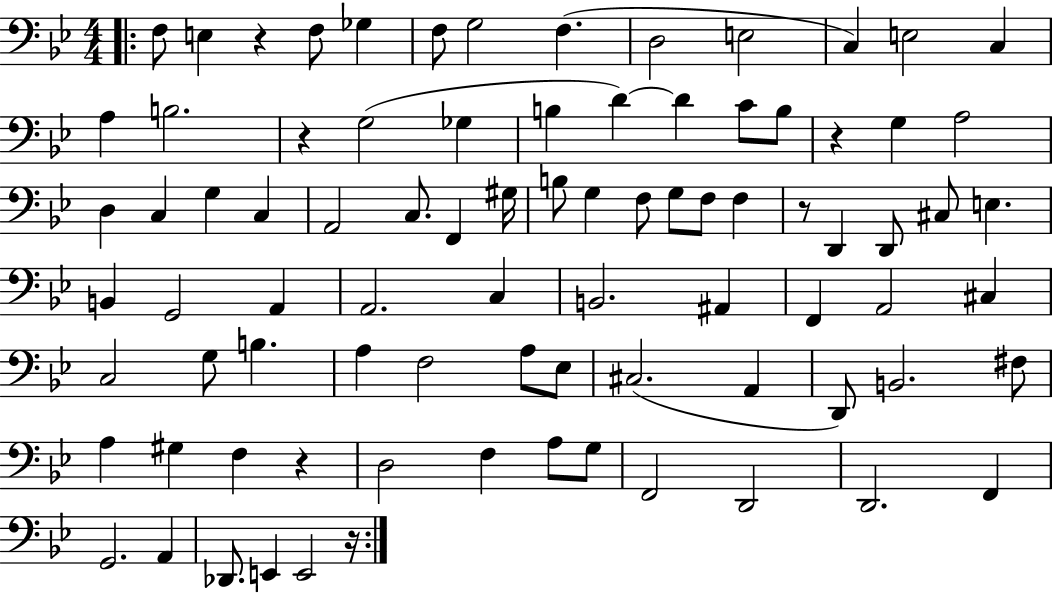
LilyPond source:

{
  \clef bass
  \numericTimeSignature
  \time 4/4
  \key bes \major
  \repeat volta 2 { \bar ".|:" f8 e4 r4 f8 ges4 | f8 g2 f4.( | d2 e2 | c4) e2 c4 | \break a4 b2. | r4 g2( ges4 | b4 d'4~) d'4 c'8 b8 | r4 g4 a2 | \break d4 c4 g4 c4 | a,2 c8. f,4 gis16 | b8 g4 f8 g8 f8 f4 | r8 d,4 d,8 cis8 e4. | \break b,4 g,2 a,4 | a,2. c4 | b,2. ais,4 | f,4 a,2 cis4 | \break c2 g8 b4. | a4 f2 a8 ees8 | cis2.( a,4 | d,8) b,2. fis8 | \break a4 gis4 f4 r4 | d2 f4 a8 g8 | f,2 d,2 | d,2. f,4 | \break g,2. a,4 | des,8. e,4 e,2 r16 | }
}